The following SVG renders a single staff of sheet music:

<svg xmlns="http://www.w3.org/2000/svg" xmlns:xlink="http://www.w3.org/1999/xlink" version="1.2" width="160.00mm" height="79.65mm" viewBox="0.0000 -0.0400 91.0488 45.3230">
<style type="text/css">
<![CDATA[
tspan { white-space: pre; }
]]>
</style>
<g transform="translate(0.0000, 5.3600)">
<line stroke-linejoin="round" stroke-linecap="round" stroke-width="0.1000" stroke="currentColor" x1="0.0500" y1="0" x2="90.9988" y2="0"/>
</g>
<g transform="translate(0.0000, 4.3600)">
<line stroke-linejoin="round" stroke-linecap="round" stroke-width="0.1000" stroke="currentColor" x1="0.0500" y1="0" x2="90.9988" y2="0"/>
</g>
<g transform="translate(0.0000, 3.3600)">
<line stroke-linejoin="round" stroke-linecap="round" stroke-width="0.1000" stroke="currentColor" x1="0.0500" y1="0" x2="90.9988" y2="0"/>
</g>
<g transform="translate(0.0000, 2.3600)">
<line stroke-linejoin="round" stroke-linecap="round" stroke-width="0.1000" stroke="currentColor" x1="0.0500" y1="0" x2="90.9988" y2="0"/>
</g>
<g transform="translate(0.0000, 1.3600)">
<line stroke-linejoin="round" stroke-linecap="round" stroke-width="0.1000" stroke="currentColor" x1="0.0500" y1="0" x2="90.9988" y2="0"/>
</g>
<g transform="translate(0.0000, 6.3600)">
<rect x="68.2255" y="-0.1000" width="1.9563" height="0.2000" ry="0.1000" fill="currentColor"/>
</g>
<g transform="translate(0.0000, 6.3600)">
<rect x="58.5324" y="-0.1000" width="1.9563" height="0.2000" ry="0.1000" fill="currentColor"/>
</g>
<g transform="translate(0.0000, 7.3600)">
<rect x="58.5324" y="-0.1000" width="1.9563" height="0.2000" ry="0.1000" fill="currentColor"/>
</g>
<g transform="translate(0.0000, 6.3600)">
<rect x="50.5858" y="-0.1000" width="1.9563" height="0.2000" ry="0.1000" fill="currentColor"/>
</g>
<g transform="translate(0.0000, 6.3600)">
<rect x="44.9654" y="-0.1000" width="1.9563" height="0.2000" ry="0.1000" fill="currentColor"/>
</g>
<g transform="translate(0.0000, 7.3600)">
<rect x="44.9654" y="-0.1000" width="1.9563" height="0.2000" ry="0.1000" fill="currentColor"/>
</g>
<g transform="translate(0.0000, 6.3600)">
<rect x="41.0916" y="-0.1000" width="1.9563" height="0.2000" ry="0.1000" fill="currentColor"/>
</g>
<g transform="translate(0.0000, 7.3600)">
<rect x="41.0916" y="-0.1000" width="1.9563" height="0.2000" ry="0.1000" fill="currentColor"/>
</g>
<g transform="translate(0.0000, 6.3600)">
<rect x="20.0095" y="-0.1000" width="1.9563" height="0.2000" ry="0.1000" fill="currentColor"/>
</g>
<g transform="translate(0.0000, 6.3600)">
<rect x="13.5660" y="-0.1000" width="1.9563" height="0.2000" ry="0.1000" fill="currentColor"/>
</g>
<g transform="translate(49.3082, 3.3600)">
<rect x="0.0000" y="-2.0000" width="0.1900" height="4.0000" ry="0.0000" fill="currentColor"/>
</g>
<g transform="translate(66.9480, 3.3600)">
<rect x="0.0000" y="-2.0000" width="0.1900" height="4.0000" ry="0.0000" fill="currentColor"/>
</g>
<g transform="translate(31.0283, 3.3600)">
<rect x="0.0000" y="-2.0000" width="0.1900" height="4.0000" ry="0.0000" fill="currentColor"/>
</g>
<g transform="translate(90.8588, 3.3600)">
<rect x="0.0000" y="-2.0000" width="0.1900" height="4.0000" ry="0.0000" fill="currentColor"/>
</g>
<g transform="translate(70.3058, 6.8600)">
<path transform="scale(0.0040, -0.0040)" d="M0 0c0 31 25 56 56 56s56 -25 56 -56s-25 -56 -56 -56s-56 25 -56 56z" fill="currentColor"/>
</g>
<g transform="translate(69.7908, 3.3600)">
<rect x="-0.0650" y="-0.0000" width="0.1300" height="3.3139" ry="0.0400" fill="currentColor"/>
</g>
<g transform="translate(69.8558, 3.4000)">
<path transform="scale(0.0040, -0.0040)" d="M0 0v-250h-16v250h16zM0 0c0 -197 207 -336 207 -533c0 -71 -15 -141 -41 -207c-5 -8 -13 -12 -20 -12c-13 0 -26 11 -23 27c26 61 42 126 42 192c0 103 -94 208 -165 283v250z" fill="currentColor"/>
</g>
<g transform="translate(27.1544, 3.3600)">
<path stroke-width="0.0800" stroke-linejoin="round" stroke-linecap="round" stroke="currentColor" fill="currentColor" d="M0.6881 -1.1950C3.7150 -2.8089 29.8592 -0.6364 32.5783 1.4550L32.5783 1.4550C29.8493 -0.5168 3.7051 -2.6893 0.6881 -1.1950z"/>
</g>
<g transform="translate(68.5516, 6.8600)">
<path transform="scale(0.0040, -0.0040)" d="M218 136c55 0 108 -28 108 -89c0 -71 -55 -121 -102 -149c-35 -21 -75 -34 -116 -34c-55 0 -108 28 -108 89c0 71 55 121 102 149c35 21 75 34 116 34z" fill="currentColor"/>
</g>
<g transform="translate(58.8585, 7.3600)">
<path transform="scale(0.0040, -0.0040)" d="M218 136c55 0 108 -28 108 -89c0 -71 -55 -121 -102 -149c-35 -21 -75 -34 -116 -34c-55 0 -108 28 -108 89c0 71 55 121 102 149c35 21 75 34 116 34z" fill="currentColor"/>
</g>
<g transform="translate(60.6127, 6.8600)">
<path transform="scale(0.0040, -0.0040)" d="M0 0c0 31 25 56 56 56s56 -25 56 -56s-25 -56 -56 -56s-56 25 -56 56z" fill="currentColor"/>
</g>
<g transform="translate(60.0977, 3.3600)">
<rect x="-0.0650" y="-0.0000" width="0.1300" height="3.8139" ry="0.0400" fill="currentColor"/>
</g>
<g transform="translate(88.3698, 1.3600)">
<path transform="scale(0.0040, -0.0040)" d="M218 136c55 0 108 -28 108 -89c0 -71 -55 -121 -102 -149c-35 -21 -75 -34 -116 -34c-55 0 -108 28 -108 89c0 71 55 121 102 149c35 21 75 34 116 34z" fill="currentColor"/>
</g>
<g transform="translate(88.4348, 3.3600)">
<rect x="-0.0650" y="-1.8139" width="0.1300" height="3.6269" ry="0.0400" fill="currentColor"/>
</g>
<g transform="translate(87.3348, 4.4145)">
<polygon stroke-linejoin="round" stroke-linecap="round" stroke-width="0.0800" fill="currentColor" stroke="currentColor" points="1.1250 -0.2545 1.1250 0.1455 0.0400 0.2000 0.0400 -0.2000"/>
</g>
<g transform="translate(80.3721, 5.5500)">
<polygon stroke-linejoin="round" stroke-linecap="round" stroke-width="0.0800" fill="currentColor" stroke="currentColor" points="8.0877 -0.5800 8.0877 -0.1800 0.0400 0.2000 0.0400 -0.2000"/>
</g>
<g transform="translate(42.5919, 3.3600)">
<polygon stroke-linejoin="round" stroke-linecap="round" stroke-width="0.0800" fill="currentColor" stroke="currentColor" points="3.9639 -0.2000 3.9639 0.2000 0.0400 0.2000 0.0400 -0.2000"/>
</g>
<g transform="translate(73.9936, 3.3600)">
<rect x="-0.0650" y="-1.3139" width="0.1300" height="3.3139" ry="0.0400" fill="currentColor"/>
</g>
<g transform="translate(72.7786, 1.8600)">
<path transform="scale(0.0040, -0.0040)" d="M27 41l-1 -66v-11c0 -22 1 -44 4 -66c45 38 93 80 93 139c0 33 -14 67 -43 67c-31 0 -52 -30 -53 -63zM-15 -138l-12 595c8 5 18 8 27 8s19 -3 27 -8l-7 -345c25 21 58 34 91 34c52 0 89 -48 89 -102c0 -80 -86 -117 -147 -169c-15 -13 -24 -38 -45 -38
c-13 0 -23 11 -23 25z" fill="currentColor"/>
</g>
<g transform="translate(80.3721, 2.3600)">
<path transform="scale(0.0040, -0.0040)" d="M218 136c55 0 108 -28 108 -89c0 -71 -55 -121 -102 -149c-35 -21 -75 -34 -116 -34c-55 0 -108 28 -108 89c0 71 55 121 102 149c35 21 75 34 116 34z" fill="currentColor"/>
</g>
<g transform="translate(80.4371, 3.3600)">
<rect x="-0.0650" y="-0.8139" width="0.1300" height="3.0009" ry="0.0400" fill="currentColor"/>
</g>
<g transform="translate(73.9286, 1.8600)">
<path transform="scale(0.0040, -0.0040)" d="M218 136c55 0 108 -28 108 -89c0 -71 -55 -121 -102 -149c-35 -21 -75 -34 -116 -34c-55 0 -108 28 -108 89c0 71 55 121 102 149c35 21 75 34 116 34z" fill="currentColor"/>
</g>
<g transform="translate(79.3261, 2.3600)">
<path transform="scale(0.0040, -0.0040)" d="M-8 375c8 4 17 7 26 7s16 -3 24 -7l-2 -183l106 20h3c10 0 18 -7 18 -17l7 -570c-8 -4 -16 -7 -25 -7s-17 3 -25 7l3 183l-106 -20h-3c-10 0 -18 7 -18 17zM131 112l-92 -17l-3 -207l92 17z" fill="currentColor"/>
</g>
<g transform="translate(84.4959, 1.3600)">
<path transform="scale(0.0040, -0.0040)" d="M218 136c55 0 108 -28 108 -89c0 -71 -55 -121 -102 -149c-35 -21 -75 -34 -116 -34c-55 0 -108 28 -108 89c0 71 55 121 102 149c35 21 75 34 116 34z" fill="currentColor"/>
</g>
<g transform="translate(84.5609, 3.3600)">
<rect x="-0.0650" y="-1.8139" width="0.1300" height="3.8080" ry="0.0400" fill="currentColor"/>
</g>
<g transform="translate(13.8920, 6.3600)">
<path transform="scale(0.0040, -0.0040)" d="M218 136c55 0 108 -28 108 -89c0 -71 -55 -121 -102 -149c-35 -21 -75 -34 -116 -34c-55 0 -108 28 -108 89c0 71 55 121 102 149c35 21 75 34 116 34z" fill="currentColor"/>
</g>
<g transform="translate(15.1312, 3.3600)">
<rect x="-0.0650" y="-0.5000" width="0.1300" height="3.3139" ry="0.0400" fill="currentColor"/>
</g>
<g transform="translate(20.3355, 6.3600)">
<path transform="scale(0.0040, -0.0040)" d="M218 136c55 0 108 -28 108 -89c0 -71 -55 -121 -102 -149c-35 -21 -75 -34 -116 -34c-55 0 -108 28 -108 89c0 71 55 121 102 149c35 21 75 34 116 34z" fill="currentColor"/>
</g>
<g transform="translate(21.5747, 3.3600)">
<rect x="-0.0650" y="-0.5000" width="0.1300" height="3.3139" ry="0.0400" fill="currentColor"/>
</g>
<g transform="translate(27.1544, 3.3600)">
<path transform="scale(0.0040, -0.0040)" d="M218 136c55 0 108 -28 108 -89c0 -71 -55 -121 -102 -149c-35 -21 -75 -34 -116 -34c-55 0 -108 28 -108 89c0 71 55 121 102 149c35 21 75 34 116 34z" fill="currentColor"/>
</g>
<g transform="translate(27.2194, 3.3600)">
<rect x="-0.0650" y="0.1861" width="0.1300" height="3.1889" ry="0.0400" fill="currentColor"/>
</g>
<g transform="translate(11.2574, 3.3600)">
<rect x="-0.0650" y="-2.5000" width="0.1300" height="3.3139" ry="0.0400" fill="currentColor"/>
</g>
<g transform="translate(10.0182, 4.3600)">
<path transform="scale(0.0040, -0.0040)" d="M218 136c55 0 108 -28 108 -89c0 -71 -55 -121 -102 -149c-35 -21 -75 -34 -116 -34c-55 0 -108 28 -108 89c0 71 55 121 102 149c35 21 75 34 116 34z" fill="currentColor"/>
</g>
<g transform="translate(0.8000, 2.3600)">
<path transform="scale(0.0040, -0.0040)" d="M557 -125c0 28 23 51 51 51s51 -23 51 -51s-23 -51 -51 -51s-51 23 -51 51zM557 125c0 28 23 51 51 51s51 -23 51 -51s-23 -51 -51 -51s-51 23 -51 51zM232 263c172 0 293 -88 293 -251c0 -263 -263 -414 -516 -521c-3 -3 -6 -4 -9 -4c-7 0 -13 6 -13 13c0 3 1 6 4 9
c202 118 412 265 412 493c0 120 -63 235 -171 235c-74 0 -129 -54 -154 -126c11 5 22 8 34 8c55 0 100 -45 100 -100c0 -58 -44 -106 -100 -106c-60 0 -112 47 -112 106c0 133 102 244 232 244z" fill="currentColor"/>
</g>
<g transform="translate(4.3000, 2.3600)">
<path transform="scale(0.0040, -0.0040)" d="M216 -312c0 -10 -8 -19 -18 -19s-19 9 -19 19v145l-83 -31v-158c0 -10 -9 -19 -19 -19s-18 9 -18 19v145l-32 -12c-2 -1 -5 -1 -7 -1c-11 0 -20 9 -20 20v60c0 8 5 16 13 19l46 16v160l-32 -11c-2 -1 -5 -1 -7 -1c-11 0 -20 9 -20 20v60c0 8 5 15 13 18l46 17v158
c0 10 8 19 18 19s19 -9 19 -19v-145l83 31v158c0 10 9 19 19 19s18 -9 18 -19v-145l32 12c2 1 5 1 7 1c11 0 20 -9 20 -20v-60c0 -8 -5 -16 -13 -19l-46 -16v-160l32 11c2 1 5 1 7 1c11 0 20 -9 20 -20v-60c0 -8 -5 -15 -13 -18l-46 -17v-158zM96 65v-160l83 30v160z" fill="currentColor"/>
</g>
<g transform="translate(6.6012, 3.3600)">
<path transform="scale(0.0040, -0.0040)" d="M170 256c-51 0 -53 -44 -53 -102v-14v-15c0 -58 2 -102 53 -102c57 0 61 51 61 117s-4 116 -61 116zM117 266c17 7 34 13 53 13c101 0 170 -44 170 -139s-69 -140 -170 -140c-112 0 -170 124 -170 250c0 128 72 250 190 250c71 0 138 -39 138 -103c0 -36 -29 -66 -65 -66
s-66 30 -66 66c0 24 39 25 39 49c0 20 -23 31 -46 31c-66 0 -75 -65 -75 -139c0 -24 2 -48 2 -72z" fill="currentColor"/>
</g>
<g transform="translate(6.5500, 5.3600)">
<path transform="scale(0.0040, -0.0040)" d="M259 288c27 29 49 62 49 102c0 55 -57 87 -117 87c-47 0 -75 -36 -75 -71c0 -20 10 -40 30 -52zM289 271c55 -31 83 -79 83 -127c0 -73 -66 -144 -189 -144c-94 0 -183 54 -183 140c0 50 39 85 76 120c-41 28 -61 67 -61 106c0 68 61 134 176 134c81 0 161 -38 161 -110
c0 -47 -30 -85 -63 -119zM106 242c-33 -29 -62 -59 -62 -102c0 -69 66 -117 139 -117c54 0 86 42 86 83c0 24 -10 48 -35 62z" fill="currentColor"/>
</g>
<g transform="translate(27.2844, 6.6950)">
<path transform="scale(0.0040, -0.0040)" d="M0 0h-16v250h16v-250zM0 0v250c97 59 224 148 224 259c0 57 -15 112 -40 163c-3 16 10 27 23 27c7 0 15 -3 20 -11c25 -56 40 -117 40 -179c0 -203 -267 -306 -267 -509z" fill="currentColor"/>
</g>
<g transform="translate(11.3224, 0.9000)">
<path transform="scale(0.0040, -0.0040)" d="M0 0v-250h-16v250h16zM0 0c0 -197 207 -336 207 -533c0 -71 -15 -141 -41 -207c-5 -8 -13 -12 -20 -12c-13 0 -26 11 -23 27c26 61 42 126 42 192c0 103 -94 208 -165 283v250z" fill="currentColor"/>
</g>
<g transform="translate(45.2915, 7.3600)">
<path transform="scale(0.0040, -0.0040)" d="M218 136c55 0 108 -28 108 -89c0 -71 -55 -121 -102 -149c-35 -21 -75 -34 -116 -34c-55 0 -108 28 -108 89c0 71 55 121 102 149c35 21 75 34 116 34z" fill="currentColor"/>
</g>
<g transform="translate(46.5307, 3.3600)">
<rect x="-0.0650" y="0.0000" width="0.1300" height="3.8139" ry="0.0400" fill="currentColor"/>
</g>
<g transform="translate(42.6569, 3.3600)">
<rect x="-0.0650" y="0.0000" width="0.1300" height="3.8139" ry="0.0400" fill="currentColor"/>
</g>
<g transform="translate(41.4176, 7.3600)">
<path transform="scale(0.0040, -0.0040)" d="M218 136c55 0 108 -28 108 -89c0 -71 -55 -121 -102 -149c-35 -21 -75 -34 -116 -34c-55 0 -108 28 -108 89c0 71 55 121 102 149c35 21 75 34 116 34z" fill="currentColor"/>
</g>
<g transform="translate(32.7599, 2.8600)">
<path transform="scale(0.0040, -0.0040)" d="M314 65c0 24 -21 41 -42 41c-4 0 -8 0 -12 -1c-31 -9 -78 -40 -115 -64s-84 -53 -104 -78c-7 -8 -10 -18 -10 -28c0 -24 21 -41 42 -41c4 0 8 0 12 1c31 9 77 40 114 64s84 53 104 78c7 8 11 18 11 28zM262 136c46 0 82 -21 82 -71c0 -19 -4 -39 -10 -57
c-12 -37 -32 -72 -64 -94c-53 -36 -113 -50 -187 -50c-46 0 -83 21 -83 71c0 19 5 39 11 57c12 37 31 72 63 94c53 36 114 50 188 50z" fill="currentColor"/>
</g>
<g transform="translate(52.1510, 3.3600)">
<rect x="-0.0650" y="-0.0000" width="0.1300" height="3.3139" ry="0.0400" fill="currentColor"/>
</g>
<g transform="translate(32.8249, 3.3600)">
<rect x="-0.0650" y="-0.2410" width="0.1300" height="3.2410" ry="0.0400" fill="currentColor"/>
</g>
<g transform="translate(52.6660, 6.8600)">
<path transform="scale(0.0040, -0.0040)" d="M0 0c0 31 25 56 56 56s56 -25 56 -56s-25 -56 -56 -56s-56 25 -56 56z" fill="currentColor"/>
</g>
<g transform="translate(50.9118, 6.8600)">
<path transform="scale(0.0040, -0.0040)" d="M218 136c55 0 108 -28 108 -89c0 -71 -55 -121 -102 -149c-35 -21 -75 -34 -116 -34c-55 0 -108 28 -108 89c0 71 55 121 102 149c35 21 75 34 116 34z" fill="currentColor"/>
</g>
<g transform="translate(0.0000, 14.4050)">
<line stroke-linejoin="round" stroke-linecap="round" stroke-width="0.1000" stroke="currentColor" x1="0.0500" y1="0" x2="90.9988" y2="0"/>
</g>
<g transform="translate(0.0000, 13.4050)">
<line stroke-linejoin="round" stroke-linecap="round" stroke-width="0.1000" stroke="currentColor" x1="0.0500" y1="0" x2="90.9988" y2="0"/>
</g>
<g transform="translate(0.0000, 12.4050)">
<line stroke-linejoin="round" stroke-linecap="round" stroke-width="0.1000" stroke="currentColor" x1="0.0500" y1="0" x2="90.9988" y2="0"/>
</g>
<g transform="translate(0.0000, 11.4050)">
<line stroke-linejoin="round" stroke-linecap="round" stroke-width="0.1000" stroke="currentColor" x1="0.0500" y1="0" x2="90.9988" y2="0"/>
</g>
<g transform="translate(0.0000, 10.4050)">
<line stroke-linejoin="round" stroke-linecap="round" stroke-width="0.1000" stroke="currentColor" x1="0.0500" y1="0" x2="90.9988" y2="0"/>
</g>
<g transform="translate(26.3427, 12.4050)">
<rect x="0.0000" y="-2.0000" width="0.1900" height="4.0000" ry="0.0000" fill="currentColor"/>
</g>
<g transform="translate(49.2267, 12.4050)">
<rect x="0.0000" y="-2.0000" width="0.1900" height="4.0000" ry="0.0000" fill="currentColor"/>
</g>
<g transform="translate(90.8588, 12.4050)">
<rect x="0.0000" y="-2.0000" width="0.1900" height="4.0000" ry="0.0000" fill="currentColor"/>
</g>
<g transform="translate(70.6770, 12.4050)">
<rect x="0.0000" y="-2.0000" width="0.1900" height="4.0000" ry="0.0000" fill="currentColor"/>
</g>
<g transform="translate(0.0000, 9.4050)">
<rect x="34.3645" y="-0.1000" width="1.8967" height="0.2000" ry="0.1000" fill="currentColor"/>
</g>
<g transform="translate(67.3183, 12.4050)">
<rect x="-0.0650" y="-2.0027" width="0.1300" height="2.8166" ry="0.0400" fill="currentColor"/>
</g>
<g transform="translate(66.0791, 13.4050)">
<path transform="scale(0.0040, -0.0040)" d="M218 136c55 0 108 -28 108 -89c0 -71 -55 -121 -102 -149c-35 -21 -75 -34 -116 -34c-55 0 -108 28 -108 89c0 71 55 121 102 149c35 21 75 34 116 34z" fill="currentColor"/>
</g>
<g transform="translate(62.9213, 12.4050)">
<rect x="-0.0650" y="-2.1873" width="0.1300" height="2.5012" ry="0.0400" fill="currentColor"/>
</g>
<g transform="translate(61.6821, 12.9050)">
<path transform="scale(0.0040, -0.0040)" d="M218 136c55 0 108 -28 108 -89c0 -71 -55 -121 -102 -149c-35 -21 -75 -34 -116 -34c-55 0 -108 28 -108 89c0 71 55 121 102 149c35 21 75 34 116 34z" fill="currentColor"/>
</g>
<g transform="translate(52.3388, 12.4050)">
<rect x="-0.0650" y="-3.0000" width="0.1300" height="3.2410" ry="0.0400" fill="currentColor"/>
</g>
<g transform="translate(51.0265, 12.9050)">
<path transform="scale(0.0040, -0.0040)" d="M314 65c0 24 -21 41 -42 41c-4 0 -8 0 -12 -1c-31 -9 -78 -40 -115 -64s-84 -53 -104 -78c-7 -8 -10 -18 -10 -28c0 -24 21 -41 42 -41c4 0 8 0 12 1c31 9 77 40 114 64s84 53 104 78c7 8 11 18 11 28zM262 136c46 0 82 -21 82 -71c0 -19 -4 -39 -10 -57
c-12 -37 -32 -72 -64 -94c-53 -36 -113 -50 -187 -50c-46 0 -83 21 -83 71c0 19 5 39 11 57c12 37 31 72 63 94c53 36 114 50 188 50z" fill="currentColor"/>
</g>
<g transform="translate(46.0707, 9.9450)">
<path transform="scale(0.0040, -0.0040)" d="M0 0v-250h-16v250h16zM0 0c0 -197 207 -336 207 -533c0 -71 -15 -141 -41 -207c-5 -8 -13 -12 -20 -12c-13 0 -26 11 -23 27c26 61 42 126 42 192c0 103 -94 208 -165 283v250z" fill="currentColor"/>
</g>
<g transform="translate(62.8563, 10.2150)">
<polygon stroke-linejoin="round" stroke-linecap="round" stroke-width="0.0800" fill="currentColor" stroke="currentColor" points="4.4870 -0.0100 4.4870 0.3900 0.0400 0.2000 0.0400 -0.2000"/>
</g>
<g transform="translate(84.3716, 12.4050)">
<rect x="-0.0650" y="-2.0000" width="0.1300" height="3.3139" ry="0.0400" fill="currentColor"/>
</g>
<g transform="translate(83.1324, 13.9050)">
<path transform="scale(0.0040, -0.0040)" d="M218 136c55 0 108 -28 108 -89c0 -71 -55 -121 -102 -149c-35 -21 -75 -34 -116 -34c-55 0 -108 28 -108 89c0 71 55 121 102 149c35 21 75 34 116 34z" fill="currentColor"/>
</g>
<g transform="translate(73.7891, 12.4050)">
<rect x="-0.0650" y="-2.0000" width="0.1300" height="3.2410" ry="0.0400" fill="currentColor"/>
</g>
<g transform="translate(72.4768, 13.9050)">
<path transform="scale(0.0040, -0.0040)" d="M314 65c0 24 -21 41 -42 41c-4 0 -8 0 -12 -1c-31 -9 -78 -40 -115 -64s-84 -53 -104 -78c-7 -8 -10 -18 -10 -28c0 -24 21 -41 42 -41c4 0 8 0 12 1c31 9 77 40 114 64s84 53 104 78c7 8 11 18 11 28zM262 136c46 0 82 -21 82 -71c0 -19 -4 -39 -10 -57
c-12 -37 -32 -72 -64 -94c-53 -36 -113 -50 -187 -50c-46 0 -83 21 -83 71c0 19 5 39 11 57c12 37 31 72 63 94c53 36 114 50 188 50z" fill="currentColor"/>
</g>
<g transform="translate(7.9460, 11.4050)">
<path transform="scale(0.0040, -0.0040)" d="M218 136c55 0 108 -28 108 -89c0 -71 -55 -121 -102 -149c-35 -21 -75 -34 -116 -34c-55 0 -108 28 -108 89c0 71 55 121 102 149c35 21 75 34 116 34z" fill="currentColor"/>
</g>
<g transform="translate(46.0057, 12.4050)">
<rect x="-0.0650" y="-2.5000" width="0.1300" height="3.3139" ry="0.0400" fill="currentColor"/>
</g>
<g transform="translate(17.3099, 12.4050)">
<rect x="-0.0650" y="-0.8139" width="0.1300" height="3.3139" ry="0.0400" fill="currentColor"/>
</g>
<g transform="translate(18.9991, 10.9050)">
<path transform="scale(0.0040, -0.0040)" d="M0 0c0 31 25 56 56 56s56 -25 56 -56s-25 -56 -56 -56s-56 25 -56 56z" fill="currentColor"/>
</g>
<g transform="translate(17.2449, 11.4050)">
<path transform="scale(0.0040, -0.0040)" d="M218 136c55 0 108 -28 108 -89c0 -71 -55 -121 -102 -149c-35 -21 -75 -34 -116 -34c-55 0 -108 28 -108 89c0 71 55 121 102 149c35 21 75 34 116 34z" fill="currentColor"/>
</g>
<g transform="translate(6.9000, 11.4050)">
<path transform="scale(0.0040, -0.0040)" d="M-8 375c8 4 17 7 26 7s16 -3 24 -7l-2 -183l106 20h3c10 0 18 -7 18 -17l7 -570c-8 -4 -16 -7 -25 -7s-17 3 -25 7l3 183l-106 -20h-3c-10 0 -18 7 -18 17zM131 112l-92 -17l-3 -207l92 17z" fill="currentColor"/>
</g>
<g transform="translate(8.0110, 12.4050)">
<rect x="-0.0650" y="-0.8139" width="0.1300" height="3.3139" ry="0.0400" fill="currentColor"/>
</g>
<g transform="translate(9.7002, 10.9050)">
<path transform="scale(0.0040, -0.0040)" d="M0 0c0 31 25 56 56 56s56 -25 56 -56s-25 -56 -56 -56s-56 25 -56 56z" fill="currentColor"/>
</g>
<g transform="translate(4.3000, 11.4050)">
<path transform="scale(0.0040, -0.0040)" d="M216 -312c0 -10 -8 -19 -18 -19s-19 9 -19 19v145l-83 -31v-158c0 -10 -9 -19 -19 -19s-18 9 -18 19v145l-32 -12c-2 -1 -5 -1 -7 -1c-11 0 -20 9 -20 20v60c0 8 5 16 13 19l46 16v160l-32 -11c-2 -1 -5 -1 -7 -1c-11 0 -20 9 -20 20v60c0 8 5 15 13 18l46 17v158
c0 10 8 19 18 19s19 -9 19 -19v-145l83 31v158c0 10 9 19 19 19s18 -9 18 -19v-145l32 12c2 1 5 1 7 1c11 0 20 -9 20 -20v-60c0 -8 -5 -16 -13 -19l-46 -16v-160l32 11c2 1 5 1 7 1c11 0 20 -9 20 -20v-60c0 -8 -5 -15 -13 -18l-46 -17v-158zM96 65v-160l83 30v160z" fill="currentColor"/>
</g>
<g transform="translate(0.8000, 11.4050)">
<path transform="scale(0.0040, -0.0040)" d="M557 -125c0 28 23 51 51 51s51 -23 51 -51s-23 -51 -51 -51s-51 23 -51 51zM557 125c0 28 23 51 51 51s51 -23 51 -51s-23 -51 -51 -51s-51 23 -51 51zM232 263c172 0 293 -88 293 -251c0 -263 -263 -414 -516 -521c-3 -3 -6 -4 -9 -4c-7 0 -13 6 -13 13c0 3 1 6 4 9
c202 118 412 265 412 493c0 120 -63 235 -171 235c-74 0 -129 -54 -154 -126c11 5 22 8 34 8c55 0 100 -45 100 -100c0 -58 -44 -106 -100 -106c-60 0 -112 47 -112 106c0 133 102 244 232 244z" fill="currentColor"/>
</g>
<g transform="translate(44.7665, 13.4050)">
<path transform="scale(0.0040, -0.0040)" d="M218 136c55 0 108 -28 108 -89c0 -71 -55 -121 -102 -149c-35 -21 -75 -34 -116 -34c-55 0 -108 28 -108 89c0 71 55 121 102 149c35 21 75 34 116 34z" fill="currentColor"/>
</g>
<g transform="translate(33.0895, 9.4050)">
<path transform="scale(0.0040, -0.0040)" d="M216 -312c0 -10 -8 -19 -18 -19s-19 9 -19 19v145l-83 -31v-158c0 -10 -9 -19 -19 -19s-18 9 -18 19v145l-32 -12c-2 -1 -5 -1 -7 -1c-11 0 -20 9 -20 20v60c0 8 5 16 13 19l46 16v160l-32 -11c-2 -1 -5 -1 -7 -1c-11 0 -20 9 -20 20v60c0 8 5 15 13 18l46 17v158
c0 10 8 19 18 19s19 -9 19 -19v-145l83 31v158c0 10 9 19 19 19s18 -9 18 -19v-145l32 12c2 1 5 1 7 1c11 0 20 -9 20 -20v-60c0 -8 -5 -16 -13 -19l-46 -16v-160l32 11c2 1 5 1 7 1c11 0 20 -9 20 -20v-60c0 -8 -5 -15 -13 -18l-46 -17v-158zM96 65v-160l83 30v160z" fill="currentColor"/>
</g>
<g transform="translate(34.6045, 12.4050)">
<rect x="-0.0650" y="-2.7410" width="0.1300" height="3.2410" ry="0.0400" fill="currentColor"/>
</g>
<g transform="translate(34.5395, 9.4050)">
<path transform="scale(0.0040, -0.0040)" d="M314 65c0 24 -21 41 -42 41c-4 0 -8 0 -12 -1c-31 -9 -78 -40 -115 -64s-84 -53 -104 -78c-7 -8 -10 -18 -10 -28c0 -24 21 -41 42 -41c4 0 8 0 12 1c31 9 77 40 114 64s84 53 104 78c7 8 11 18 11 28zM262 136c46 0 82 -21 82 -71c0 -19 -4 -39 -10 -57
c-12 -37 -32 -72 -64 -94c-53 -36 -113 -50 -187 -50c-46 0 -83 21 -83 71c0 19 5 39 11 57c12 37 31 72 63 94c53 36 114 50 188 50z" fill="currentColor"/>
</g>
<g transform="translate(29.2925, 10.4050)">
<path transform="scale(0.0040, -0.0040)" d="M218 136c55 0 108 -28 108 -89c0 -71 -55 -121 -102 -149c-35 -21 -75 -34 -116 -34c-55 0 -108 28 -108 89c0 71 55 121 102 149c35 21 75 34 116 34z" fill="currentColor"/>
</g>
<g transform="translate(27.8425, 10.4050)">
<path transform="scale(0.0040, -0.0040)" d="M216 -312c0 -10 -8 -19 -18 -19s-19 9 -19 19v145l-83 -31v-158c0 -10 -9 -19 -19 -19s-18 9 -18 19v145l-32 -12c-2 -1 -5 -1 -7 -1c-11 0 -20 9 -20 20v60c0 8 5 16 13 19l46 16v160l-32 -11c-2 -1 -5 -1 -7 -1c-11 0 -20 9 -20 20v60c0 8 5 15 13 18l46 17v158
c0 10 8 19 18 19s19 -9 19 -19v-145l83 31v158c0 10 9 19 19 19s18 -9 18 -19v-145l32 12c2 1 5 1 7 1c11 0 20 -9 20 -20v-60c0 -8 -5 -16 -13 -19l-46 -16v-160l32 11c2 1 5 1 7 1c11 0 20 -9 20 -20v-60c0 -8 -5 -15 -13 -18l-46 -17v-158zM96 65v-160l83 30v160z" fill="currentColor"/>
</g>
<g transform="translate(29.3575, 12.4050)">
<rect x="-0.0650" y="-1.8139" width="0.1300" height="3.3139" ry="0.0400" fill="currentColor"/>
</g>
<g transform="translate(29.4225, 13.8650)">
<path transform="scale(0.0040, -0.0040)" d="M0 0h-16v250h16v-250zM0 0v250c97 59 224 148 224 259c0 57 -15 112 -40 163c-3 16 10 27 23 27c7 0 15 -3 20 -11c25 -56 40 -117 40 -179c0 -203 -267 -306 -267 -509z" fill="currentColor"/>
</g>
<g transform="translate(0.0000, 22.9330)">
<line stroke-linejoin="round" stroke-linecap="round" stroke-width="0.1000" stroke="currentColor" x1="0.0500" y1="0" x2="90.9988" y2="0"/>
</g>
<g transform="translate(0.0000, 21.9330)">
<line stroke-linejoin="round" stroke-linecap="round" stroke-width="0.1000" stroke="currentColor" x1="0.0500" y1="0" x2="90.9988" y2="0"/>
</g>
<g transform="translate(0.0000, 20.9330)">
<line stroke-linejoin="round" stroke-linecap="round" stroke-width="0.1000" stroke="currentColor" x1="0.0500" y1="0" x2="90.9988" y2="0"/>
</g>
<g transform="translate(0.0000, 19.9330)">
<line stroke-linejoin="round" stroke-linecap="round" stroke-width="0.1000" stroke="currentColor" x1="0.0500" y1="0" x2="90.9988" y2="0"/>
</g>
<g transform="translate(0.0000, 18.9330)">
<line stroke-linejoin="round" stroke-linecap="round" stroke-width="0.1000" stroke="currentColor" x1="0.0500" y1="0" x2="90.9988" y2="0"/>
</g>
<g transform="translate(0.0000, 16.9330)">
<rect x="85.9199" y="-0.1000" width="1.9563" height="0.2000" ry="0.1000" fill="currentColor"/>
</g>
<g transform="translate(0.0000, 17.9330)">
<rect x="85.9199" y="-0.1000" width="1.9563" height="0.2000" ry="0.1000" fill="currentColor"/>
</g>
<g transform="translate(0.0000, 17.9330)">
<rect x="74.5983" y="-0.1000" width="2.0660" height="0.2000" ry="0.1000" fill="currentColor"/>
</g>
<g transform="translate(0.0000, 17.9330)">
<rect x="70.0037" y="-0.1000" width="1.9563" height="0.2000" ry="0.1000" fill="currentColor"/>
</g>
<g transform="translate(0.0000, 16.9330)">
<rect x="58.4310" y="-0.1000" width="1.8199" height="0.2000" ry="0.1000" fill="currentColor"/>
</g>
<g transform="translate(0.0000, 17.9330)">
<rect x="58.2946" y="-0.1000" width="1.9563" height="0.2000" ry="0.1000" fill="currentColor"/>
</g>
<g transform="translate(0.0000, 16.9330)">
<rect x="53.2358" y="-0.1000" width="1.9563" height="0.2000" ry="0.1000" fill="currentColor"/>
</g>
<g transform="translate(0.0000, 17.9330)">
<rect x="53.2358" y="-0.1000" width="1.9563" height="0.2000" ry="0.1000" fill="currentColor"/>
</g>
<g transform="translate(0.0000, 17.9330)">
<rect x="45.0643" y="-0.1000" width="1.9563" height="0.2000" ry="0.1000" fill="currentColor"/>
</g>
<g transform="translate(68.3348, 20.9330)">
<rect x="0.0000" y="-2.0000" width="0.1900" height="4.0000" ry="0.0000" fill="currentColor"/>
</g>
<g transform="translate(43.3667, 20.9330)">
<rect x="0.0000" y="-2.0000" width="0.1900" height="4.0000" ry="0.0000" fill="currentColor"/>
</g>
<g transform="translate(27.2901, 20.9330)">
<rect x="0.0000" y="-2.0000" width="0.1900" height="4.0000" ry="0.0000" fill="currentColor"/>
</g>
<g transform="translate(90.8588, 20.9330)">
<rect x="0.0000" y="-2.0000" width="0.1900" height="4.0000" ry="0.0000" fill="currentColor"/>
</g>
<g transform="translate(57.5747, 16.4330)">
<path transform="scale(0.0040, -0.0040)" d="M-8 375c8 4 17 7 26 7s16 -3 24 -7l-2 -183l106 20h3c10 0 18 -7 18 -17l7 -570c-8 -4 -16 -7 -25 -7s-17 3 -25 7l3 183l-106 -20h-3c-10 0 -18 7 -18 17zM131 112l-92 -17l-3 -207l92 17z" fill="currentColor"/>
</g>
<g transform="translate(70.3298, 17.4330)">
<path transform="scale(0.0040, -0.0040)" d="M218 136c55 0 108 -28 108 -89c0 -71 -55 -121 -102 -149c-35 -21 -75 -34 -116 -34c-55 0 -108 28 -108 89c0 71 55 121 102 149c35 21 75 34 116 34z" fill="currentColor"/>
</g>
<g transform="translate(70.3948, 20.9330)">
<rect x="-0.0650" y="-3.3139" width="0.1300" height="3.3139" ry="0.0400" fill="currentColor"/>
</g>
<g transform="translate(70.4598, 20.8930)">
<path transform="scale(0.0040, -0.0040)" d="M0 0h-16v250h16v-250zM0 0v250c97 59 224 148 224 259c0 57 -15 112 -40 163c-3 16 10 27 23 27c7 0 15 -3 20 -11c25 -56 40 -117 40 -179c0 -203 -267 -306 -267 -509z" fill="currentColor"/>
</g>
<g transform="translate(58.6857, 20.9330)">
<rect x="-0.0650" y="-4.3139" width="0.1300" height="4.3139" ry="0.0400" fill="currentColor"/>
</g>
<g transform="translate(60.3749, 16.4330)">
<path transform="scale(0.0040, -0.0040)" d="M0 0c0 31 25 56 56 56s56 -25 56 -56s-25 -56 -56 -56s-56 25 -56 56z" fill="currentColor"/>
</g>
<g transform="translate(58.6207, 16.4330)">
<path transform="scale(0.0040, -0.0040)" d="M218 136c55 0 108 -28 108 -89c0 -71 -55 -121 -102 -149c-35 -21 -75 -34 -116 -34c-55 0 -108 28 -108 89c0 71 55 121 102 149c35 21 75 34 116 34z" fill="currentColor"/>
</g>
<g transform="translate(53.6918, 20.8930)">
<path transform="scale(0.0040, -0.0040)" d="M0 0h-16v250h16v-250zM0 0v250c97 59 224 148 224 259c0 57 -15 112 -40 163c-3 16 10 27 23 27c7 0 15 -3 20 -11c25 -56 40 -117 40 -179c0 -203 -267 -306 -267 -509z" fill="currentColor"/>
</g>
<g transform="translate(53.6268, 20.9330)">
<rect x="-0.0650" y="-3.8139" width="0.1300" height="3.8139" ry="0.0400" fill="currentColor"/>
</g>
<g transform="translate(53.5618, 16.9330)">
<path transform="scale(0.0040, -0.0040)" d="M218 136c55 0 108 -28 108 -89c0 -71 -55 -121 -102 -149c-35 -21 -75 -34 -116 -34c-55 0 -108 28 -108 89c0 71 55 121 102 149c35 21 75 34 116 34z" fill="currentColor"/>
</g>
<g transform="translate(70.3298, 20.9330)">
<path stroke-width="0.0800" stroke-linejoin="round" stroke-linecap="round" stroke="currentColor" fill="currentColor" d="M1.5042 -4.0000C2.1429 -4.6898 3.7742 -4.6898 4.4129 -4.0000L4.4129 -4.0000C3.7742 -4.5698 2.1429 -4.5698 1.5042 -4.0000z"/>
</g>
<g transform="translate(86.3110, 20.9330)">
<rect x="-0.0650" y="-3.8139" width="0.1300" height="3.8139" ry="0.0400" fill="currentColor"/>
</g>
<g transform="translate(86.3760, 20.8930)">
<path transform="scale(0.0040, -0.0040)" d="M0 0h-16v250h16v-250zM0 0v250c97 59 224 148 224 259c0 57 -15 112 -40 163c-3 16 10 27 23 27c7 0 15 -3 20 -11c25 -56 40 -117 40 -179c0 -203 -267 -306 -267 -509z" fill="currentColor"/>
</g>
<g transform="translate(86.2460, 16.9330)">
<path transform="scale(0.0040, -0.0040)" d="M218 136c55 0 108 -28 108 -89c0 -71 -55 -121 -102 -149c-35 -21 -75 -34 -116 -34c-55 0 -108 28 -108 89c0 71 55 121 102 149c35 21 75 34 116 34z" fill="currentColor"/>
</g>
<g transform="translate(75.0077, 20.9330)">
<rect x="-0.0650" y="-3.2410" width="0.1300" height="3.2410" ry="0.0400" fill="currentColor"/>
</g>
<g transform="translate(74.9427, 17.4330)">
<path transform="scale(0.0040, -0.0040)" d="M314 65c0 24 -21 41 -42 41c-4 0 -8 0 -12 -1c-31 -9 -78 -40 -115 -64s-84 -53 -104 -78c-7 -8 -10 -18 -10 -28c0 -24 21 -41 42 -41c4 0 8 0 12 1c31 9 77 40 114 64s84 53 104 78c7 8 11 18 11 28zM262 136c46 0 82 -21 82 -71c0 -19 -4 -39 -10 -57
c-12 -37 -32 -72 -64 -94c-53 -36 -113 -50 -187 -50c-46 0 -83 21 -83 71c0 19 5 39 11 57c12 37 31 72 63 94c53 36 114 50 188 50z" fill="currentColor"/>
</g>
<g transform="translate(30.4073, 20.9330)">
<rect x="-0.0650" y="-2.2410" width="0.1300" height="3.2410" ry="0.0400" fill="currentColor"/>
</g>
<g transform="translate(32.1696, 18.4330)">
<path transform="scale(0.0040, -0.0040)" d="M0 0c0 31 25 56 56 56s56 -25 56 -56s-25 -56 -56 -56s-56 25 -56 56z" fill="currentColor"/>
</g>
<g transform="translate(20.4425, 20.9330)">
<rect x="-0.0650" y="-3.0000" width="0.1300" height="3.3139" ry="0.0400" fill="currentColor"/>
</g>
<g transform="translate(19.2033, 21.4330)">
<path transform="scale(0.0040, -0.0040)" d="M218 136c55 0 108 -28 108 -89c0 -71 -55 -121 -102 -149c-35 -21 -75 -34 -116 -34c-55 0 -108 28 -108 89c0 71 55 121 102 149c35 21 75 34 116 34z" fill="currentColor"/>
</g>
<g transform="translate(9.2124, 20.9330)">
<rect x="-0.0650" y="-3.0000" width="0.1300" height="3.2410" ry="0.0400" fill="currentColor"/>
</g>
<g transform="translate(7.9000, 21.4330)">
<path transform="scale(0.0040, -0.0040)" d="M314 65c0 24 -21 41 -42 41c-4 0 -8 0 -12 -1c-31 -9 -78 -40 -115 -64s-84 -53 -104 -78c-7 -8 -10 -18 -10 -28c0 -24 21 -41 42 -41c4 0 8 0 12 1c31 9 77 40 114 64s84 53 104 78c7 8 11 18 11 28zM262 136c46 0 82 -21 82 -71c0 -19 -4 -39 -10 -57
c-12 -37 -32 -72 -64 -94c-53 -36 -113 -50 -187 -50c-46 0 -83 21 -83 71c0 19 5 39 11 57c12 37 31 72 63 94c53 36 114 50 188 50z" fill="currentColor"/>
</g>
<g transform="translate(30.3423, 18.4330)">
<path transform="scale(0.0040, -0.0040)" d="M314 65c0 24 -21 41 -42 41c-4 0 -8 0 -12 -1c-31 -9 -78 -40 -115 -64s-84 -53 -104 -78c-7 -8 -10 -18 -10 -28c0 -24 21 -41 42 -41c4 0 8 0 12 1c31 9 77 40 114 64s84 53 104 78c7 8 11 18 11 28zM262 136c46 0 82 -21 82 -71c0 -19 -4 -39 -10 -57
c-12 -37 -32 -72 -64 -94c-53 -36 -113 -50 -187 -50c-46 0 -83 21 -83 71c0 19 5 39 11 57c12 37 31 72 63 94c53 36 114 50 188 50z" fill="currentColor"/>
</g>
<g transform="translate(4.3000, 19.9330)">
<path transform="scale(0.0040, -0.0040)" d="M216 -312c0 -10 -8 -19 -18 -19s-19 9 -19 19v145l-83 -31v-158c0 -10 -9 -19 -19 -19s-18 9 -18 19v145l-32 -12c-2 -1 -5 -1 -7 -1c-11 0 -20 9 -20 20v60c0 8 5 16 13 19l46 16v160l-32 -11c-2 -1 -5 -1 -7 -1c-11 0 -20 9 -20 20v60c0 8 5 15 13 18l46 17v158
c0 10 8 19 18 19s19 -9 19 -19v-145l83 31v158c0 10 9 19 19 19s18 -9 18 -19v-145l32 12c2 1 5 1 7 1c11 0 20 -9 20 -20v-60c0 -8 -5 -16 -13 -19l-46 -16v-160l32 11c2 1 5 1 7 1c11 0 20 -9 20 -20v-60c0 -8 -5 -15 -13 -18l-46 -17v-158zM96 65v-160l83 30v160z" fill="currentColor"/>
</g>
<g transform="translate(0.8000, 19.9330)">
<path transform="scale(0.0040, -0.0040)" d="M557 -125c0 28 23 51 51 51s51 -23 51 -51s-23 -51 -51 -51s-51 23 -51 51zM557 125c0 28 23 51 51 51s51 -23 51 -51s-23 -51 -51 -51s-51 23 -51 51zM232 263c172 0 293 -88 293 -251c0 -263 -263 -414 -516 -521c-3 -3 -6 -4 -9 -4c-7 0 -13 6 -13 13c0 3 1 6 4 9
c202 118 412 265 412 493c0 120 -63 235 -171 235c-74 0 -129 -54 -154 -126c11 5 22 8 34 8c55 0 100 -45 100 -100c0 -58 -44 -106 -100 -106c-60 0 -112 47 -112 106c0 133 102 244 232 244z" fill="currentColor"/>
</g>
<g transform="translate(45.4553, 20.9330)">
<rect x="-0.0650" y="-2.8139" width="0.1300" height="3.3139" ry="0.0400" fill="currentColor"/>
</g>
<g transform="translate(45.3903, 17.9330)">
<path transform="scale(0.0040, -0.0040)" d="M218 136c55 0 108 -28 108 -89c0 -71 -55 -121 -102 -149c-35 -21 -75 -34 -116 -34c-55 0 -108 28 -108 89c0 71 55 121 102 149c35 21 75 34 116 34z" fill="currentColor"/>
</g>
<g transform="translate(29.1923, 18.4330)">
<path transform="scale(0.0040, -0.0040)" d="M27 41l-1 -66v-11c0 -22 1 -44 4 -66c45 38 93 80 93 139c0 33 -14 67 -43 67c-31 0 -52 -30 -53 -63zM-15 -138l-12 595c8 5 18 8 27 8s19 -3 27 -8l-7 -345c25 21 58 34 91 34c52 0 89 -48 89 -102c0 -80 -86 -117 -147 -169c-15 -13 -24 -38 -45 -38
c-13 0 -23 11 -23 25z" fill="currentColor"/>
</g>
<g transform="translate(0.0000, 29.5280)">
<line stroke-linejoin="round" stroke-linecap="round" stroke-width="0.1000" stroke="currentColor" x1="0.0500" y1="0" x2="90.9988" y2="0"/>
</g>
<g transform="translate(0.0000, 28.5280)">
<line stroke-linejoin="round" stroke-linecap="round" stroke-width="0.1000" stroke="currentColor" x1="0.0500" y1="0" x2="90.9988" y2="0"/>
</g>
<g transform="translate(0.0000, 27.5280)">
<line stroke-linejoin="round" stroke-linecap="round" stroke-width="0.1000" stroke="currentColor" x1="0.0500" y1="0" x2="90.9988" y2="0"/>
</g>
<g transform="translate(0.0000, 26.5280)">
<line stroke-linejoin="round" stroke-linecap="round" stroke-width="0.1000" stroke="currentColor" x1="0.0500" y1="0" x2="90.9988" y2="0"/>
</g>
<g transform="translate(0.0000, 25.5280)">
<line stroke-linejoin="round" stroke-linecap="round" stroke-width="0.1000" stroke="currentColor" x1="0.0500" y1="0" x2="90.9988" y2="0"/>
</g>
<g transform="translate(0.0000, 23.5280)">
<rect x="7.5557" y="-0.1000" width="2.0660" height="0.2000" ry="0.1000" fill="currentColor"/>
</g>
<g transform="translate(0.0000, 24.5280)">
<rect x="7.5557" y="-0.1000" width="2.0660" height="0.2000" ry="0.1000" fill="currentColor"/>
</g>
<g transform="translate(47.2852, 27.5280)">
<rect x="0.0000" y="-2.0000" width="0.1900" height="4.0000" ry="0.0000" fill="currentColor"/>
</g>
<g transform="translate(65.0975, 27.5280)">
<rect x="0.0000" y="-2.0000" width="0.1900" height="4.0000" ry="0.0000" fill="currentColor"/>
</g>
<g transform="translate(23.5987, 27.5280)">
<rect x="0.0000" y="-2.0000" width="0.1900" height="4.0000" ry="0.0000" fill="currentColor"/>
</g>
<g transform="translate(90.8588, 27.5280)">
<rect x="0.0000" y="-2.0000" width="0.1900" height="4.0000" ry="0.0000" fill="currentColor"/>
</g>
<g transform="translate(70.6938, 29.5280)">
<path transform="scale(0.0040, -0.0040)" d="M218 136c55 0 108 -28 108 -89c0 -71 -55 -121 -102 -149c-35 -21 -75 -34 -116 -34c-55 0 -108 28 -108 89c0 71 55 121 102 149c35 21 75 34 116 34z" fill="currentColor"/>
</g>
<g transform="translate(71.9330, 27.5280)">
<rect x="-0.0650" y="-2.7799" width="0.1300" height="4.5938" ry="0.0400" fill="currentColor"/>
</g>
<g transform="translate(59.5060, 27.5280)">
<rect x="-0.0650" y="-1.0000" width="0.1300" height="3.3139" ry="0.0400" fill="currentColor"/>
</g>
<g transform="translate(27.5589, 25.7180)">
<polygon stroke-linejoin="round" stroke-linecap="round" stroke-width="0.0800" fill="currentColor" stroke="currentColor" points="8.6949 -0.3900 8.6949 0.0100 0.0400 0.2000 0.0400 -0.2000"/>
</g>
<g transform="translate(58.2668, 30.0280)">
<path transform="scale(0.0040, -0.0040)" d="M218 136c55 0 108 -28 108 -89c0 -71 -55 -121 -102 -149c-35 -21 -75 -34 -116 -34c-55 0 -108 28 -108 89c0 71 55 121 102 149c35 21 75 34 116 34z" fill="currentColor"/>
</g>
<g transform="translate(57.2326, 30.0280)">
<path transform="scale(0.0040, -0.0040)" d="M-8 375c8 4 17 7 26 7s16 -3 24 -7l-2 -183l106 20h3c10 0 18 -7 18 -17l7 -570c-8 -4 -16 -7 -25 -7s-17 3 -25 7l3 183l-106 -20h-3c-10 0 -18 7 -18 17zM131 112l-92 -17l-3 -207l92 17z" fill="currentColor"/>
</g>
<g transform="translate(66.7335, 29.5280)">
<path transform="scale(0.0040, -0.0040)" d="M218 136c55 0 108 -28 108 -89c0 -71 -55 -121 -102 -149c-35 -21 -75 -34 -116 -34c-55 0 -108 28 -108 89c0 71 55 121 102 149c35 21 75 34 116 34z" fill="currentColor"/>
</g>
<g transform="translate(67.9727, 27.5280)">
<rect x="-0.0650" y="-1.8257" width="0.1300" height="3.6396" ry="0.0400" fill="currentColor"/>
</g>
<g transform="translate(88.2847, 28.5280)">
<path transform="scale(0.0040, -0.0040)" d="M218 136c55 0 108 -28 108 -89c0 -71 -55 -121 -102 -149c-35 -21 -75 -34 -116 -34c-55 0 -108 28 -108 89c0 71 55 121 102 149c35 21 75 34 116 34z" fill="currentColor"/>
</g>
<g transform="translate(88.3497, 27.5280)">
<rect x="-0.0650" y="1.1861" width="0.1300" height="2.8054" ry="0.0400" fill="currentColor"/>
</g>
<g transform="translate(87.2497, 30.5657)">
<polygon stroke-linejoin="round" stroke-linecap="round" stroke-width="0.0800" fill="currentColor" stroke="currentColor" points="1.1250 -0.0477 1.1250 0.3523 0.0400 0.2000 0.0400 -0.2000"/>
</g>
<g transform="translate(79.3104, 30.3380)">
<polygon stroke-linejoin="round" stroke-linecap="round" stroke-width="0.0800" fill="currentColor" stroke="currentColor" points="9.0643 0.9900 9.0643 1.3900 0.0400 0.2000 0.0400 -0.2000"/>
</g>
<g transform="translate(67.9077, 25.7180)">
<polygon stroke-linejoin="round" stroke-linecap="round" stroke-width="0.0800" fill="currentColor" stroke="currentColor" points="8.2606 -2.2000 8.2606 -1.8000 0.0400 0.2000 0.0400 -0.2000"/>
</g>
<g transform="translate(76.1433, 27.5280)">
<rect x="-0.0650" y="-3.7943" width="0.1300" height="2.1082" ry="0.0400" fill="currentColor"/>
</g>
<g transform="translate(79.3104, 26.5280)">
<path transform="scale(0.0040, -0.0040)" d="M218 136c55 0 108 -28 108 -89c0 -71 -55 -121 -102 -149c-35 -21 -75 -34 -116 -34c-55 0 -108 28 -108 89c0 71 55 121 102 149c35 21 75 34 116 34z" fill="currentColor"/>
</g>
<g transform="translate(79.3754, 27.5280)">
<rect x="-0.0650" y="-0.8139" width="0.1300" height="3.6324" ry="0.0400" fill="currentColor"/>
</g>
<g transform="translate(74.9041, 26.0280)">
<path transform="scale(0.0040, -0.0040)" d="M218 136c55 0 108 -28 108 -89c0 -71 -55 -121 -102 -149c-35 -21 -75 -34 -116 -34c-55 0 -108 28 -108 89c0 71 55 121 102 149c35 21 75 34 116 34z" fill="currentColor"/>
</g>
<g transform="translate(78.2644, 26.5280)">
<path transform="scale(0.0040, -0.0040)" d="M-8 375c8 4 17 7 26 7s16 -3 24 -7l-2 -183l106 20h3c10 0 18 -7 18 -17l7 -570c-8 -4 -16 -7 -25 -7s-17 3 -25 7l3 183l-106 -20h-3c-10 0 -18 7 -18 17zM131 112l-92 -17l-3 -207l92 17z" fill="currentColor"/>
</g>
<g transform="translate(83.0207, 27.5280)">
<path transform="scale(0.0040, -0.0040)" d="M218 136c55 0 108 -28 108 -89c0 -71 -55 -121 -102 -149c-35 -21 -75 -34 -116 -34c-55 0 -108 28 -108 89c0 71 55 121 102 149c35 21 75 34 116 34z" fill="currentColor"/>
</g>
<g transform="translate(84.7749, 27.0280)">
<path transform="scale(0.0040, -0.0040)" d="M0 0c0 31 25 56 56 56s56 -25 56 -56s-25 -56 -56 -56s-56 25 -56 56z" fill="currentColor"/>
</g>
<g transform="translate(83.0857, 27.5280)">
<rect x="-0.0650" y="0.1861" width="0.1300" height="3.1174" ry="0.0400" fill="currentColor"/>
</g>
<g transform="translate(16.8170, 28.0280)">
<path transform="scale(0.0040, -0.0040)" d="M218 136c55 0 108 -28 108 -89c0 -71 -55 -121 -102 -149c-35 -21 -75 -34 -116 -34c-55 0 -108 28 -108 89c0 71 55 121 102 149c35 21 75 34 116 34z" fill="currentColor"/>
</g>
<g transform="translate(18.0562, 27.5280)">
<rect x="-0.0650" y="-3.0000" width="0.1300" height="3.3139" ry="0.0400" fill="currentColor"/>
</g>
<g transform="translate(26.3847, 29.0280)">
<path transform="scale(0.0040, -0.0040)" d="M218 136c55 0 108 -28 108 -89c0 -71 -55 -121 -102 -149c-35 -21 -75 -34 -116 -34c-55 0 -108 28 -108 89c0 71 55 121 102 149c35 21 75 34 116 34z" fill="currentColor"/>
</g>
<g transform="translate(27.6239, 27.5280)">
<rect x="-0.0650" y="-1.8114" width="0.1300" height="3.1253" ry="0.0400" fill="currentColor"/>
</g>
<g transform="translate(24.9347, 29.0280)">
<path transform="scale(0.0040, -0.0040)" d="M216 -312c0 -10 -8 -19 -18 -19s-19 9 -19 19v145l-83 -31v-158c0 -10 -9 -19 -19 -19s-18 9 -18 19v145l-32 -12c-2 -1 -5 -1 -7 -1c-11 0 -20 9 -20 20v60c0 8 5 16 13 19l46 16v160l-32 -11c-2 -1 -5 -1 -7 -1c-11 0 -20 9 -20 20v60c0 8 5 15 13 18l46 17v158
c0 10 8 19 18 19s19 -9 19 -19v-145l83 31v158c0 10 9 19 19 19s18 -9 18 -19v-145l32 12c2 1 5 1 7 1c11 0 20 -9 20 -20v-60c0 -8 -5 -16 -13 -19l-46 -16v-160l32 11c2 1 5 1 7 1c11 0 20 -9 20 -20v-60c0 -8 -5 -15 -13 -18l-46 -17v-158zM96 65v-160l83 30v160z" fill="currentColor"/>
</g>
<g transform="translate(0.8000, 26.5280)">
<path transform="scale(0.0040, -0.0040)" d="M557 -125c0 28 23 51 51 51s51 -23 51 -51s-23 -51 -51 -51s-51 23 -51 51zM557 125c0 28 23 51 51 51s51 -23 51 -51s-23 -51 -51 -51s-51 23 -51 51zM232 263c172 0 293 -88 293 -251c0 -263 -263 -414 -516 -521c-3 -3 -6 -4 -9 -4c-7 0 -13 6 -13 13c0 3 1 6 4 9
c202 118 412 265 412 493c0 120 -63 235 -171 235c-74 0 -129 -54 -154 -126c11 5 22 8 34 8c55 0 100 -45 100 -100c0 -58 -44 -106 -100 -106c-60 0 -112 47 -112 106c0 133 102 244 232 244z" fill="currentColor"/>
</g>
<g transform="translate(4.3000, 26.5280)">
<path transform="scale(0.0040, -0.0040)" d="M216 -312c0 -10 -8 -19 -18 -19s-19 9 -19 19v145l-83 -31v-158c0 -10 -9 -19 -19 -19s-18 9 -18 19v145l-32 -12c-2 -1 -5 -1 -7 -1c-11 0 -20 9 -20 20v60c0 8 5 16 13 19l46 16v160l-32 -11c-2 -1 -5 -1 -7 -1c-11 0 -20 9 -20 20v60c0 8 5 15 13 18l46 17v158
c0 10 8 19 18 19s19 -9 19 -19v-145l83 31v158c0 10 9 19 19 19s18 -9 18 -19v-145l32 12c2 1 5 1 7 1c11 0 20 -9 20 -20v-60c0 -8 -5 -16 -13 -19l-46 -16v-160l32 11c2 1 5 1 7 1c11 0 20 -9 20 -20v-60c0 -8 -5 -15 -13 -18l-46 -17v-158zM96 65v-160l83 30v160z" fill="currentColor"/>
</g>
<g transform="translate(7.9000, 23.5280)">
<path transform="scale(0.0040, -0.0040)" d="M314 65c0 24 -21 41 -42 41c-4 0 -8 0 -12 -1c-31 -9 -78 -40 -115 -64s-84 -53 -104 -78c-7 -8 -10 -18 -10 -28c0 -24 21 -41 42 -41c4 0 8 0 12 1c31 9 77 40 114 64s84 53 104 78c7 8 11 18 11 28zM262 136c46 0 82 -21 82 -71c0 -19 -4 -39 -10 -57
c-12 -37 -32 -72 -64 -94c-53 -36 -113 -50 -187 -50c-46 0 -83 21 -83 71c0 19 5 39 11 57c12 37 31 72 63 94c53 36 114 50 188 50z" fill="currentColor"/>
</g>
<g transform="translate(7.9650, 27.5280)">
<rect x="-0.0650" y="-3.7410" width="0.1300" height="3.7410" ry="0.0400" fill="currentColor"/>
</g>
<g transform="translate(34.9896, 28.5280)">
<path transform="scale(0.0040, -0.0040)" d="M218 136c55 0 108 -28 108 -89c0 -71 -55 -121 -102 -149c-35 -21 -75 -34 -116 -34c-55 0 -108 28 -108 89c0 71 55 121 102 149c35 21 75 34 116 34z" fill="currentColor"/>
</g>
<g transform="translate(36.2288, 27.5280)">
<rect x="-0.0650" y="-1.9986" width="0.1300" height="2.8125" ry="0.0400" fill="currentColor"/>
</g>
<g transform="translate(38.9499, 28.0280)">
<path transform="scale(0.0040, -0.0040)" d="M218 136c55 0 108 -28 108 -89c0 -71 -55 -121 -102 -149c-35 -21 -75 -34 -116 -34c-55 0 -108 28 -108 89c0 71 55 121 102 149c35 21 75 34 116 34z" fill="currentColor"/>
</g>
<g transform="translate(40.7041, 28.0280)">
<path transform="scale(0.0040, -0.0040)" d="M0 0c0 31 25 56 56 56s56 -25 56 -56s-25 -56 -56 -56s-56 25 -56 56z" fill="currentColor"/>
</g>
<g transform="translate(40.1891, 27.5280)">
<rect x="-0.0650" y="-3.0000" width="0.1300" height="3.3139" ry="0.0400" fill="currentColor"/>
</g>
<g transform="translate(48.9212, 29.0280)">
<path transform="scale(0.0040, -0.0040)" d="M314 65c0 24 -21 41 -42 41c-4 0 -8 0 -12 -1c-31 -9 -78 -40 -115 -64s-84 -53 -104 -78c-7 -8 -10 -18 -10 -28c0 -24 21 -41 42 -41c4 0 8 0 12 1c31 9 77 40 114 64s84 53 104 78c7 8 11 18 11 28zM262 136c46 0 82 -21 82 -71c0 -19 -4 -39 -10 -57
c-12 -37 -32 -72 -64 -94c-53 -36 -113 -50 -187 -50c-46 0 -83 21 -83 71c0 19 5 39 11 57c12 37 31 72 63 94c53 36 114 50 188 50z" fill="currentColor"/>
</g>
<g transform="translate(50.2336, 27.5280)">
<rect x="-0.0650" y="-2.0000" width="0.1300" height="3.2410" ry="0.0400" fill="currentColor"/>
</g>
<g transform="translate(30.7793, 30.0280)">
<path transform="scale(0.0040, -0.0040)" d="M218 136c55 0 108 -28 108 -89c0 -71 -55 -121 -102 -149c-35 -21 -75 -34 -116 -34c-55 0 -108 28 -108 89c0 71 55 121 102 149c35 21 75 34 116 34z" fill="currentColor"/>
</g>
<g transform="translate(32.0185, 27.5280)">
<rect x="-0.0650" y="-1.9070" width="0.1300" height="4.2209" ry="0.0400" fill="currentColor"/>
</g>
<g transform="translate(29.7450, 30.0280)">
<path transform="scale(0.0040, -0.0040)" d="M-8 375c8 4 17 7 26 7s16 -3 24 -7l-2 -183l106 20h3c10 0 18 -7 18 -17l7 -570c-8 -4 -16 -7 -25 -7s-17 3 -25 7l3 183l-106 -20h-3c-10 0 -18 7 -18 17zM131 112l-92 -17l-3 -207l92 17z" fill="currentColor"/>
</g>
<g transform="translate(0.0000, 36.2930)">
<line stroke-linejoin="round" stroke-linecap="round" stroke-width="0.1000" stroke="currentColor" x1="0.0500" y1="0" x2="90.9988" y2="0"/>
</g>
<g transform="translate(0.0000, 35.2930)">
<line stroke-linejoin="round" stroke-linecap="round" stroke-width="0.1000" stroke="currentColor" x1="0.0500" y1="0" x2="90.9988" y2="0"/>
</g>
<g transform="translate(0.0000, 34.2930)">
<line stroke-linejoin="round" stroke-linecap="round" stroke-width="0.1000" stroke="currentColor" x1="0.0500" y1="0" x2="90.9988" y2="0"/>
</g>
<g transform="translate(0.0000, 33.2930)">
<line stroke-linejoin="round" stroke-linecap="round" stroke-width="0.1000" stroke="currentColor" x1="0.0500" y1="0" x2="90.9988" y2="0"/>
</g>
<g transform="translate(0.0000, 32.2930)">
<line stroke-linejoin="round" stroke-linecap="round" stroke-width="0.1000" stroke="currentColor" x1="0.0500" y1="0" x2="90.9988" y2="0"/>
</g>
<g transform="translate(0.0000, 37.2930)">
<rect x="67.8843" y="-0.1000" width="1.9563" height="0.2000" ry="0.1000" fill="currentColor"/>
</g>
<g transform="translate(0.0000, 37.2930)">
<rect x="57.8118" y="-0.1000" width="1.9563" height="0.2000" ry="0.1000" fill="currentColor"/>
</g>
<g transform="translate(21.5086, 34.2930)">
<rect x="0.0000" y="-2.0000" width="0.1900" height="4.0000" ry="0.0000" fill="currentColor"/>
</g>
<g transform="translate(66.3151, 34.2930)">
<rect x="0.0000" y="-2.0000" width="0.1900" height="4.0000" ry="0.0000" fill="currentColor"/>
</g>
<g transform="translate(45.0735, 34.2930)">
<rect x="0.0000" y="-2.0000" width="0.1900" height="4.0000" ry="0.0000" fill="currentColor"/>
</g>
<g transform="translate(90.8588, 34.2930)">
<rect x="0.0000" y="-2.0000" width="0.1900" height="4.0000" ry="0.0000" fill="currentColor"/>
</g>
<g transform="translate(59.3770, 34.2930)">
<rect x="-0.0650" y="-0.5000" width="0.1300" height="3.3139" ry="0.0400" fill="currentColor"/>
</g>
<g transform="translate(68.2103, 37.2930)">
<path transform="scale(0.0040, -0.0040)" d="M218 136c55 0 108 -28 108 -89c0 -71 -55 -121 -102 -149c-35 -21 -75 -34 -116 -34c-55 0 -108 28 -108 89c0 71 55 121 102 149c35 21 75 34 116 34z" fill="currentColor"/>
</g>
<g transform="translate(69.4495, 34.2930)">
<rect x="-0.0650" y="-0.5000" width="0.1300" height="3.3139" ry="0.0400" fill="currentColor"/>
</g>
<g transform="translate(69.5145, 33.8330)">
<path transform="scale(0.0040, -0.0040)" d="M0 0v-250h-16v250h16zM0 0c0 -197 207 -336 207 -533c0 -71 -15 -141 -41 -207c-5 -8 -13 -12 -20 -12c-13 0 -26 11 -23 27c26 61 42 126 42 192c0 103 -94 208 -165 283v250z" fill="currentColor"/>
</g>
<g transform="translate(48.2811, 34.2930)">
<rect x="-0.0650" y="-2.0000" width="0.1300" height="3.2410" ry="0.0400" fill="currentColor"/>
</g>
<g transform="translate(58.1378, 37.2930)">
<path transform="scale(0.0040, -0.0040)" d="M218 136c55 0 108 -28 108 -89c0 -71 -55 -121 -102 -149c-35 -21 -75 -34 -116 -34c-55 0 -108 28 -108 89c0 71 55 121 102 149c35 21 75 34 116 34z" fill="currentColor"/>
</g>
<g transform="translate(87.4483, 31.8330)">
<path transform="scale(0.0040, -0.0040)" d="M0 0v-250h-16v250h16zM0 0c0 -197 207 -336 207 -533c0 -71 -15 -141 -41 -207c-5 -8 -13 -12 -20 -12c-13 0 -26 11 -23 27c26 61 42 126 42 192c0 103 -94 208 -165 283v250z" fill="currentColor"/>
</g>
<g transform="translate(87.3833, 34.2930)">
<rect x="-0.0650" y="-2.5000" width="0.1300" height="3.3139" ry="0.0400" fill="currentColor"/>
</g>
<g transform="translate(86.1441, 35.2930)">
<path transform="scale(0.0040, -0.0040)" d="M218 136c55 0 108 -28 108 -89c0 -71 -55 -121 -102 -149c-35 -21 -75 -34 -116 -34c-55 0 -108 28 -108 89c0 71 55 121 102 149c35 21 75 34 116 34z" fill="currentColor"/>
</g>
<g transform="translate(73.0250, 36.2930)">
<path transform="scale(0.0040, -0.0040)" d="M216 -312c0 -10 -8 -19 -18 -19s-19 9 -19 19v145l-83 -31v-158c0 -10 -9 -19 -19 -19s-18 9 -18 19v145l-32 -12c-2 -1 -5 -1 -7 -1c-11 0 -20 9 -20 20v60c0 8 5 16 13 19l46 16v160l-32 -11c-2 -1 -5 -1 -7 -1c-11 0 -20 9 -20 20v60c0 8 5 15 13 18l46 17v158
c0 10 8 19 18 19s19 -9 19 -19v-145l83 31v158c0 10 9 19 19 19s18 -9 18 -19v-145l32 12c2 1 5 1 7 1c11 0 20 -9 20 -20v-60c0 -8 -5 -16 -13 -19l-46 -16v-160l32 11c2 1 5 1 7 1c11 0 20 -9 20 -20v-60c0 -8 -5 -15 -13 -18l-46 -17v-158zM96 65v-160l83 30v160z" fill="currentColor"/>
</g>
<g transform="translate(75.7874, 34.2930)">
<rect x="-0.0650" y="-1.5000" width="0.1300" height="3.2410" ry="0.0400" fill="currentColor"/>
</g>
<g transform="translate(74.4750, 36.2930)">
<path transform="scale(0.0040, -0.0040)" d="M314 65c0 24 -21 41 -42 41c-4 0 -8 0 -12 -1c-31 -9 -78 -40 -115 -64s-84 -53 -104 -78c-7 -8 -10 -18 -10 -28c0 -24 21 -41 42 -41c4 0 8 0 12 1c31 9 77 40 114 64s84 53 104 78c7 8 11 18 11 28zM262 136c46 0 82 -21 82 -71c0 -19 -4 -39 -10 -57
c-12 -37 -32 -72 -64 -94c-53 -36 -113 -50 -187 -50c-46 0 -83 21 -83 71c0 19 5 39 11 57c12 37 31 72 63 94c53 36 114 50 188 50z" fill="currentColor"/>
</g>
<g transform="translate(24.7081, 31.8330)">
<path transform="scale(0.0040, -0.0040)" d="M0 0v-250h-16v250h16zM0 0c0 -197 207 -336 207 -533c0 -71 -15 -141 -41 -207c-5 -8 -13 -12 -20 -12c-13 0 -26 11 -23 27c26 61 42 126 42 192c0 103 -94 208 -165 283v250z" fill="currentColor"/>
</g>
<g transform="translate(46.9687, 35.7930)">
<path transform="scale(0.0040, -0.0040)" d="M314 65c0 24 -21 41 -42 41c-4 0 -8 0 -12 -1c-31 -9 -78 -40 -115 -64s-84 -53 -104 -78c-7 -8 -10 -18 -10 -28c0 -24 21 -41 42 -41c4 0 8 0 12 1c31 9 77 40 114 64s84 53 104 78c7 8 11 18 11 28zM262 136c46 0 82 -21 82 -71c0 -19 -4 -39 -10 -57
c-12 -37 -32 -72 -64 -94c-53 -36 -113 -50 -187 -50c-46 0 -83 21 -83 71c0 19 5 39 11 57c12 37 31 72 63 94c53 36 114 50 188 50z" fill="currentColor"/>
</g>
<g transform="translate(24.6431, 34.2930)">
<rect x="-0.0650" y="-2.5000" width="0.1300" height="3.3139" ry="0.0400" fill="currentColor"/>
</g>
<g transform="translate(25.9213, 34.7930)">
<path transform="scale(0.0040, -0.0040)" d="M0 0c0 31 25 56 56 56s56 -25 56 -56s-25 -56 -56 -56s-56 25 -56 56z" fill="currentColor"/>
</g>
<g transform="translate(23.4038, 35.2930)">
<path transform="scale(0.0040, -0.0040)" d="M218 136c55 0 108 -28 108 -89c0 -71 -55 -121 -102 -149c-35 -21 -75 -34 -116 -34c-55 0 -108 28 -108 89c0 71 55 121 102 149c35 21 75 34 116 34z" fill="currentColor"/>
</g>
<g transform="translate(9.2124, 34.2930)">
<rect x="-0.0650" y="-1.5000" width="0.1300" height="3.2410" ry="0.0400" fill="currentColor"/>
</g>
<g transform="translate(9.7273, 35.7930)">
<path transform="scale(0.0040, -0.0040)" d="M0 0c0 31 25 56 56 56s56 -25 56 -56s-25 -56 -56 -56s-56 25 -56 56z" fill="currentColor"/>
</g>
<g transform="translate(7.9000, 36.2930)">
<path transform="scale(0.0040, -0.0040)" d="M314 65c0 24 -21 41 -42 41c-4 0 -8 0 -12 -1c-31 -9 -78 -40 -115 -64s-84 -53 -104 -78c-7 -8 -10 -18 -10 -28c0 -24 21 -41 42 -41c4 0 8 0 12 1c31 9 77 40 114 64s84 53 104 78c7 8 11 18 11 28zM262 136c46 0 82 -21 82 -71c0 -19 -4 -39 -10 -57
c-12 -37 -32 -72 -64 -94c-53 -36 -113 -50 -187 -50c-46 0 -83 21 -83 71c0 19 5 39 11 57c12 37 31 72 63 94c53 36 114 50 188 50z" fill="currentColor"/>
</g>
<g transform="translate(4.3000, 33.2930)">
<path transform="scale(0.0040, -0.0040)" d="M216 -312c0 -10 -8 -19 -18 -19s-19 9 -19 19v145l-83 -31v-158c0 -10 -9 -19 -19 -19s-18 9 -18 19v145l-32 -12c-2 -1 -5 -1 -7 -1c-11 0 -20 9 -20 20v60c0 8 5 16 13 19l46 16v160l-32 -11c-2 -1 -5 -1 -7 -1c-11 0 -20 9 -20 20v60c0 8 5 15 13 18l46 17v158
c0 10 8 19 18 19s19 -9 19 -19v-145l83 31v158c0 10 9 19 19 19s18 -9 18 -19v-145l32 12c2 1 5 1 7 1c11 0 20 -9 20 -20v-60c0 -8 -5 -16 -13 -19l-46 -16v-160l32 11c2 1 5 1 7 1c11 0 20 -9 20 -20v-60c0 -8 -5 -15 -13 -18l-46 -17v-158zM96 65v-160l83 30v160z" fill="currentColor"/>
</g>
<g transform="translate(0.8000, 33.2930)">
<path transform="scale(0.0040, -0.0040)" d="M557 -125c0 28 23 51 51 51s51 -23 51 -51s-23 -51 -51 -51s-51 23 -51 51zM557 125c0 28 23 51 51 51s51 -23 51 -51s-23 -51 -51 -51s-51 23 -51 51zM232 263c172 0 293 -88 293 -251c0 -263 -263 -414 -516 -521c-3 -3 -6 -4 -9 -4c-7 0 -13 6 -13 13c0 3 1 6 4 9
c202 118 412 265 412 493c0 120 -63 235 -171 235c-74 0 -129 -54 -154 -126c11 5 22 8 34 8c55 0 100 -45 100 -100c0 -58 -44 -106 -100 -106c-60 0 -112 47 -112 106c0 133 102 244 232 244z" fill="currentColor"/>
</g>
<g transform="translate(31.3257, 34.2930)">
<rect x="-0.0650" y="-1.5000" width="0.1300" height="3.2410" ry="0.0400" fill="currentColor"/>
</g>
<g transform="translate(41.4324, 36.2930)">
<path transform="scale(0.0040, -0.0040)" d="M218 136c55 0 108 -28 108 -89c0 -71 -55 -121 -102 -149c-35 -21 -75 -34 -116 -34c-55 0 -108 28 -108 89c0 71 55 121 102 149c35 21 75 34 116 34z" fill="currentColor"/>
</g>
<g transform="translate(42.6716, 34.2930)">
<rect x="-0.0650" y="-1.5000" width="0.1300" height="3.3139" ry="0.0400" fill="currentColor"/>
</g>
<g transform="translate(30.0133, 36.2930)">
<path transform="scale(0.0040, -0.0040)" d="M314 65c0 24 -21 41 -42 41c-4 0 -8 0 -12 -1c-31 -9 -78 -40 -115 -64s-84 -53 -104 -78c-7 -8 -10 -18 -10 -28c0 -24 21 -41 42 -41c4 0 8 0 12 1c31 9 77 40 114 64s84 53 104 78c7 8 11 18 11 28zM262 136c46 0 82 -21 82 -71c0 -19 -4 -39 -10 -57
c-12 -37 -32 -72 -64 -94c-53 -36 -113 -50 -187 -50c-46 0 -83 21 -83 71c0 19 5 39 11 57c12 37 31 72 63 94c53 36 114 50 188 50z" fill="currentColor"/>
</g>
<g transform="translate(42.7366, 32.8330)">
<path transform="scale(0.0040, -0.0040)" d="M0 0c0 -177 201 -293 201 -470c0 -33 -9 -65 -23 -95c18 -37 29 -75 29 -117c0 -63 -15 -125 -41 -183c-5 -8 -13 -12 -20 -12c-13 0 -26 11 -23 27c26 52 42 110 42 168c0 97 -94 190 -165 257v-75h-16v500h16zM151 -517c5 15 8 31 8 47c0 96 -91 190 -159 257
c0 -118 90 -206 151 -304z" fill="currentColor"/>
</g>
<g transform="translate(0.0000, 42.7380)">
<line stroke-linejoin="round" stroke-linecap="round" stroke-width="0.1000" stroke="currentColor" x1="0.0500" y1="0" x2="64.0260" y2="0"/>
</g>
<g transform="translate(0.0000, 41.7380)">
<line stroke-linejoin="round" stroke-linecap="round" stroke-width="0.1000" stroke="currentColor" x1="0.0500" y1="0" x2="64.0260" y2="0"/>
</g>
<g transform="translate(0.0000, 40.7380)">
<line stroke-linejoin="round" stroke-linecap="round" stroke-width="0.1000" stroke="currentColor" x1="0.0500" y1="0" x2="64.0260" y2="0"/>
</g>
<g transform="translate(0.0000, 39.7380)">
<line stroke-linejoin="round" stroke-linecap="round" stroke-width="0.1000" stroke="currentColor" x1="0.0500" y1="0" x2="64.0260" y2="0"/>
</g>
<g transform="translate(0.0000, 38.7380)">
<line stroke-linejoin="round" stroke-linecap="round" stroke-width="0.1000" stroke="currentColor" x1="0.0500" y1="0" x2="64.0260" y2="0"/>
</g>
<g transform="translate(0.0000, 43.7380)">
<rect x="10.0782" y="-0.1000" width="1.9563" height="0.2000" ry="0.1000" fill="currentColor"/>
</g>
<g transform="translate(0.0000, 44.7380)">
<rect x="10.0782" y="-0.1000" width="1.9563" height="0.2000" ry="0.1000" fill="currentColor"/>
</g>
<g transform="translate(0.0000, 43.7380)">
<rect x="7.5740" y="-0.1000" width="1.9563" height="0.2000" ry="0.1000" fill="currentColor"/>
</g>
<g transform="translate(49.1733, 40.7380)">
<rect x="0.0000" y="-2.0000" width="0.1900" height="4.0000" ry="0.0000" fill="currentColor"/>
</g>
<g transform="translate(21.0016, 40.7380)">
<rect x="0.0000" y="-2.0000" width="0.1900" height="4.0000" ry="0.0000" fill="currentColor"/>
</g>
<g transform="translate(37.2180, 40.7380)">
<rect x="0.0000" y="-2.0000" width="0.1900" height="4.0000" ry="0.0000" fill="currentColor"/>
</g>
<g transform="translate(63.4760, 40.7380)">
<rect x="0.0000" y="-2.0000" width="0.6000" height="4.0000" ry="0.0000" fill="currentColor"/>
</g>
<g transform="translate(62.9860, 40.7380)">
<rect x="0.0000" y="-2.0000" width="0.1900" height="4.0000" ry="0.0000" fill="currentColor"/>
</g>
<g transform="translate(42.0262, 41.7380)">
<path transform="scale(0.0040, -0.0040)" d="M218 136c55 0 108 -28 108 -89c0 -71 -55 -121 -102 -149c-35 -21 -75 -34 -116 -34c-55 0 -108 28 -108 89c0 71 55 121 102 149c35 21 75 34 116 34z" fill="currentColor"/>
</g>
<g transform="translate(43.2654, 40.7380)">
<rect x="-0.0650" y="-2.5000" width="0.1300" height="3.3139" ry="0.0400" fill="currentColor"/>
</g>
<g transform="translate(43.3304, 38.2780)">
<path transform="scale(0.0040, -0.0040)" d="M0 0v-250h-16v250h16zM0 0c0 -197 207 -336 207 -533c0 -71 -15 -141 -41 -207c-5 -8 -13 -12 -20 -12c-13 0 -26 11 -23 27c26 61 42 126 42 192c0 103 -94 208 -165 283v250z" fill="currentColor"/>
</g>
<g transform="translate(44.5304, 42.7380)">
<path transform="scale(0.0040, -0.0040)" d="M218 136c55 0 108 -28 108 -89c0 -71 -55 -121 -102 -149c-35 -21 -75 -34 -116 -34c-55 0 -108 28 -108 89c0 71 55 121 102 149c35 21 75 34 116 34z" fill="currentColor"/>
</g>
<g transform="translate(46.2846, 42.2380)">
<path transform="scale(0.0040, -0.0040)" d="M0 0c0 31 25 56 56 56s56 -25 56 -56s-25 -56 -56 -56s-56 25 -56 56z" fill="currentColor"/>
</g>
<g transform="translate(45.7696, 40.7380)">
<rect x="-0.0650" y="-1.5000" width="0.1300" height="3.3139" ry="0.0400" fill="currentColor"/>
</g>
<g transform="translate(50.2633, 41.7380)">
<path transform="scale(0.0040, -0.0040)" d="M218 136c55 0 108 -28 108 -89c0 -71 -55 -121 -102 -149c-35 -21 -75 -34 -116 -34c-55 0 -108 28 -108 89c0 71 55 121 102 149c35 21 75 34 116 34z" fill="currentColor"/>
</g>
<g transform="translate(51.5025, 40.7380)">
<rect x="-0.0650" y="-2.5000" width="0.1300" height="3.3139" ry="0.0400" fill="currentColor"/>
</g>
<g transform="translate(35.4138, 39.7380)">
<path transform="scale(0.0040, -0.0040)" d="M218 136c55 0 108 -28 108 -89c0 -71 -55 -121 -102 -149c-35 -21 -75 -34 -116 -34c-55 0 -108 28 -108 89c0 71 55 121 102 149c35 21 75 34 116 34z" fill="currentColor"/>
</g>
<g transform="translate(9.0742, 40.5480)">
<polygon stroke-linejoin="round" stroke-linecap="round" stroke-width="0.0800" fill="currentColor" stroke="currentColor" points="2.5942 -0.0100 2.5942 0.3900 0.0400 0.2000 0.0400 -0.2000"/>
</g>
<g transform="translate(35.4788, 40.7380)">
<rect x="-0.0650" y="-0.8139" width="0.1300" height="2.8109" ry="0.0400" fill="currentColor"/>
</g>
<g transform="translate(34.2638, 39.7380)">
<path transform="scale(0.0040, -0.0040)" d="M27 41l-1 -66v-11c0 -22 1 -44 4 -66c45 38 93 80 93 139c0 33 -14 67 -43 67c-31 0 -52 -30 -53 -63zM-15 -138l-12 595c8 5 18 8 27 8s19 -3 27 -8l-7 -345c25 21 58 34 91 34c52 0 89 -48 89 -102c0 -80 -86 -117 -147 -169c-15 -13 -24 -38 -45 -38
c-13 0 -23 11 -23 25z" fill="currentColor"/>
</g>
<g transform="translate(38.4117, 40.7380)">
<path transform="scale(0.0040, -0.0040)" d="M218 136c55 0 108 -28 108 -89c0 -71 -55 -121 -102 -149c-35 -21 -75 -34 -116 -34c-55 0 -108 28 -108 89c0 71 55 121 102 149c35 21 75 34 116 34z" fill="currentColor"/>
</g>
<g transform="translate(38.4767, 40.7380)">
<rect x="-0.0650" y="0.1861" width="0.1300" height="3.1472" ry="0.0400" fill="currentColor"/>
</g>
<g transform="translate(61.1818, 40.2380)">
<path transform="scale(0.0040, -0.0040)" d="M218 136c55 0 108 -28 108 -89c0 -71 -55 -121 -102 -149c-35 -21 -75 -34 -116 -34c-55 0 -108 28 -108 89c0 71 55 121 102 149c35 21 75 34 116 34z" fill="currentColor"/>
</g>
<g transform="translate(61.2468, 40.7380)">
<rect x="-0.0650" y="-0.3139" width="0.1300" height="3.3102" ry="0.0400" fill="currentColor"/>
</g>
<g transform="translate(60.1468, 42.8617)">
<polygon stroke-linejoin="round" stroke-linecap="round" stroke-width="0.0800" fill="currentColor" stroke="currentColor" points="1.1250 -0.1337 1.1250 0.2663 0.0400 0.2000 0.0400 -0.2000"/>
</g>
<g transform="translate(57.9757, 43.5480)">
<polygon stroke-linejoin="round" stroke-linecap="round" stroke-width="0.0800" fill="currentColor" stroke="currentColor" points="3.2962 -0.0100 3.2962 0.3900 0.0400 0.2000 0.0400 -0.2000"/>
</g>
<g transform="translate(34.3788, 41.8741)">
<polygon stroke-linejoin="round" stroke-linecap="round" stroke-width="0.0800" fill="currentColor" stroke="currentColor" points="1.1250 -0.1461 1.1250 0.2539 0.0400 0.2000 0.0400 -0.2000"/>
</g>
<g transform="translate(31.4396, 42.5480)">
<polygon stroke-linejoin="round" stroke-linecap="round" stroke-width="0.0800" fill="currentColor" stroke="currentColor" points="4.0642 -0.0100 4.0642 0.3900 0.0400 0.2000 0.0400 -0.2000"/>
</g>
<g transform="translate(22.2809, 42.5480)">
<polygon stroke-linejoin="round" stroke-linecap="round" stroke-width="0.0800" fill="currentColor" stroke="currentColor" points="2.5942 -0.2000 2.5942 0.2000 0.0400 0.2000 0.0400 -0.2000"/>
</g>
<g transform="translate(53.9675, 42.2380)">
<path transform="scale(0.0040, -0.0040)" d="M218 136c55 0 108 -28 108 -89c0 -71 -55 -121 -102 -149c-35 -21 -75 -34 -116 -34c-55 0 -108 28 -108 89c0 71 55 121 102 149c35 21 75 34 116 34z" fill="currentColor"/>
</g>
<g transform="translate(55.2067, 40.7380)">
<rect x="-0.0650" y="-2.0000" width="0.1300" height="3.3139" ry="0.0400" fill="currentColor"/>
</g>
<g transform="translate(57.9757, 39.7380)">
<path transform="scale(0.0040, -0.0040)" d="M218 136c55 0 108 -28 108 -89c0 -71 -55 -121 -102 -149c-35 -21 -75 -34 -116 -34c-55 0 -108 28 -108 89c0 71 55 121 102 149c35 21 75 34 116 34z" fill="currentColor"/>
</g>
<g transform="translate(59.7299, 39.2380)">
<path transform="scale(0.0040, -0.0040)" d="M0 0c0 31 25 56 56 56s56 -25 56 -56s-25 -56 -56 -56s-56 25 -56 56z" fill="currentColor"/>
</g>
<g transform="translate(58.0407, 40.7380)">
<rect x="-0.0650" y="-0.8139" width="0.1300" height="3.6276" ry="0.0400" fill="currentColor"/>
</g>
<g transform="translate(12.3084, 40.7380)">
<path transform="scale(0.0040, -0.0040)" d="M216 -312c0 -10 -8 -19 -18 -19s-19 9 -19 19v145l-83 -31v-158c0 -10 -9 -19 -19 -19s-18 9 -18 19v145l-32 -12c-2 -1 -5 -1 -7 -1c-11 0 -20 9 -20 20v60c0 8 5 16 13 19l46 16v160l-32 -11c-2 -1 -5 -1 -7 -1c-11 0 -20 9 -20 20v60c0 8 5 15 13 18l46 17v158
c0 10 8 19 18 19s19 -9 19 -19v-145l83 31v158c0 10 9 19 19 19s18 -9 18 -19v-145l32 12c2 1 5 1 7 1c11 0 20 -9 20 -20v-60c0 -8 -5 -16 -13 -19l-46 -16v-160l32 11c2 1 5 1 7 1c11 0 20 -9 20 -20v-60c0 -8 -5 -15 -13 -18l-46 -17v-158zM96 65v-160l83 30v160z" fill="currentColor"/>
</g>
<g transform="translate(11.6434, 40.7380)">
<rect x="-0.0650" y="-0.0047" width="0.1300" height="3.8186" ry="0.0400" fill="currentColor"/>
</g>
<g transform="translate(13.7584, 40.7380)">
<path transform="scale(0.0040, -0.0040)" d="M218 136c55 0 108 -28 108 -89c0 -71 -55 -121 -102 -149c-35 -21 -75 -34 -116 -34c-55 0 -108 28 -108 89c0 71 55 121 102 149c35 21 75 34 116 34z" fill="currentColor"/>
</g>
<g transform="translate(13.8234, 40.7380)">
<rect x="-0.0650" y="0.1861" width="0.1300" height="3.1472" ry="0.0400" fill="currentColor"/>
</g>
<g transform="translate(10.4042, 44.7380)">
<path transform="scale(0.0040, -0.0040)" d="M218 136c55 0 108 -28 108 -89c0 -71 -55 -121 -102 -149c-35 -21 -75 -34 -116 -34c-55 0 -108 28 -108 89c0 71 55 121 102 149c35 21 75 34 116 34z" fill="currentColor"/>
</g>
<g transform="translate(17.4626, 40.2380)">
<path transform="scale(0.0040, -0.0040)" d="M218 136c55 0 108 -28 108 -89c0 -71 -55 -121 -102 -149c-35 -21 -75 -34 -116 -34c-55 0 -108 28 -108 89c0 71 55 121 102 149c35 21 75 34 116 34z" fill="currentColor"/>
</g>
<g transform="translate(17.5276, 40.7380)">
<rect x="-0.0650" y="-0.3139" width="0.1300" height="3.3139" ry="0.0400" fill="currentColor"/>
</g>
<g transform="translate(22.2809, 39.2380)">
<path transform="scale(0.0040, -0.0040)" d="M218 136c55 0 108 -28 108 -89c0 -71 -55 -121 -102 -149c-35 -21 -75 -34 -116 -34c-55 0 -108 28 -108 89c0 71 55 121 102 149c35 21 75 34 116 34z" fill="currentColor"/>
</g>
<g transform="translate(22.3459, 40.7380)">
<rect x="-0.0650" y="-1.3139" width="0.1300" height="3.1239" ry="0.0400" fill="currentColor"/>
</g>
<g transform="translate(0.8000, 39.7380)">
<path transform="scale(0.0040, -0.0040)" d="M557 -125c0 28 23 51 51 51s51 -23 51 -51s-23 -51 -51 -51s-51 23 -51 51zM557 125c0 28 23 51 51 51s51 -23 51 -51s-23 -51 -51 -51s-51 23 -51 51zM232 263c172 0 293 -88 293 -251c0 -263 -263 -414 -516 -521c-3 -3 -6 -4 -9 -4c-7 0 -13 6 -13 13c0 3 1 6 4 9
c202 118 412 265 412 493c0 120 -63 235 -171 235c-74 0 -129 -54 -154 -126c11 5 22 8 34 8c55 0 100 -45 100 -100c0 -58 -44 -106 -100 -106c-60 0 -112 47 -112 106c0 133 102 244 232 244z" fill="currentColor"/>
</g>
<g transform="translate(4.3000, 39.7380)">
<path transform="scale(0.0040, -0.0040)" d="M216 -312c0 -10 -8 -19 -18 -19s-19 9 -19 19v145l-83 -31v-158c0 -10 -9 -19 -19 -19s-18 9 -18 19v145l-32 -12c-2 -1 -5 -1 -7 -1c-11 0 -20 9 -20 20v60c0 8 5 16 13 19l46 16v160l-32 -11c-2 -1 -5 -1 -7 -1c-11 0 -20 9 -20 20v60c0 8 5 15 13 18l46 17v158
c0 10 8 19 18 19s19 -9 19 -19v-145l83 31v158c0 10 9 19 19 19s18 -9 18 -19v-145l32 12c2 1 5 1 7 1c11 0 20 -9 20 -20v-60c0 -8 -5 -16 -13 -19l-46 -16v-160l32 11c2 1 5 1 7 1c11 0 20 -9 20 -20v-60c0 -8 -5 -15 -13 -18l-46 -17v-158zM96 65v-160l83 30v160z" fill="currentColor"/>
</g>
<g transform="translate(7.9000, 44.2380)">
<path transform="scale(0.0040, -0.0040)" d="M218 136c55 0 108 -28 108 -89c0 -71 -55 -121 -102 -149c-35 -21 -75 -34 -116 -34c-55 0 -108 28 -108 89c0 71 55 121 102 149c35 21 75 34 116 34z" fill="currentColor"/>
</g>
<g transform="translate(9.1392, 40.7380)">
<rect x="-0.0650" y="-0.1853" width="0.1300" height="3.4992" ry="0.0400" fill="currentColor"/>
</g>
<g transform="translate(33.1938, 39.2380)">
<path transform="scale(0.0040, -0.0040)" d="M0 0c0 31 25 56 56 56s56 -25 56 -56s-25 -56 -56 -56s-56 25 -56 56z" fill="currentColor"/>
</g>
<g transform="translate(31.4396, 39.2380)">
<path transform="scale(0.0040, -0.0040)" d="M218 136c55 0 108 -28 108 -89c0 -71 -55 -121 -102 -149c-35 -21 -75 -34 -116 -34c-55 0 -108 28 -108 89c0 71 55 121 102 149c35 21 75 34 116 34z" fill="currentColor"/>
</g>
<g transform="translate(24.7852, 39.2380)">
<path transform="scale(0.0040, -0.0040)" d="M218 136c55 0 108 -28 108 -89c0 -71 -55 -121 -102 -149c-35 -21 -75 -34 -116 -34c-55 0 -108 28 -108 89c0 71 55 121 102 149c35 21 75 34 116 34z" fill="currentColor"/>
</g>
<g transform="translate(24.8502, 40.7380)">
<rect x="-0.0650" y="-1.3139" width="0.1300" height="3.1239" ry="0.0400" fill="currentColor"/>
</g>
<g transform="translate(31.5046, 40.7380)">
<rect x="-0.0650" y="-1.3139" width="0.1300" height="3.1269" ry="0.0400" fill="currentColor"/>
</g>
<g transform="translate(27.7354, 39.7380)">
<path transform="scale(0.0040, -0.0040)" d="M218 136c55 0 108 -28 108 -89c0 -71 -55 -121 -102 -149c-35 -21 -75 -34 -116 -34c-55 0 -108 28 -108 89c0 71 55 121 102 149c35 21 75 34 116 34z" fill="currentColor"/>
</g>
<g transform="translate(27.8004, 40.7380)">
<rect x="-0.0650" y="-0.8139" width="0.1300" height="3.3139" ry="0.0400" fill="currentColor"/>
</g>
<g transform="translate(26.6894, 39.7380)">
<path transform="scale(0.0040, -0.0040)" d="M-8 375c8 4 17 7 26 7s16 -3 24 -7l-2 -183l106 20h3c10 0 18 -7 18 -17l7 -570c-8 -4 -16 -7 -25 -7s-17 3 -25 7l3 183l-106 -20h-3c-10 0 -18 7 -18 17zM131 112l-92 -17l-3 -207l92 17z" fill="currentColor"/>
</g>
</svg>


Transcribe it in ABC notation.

X:1
T:
M:6/8
L:1/8
K:G clef=bass
B,, E,,2 E,,2 (D, | E,4 C,, C,, | D,,3 C,,3) | D,,3/2 _G,2 =F, A, A,/2 |
=F,3 =F,3 | ^A, ^C4 B,, | C,4 C, B,, | A,,4 A,,2 |
C,4 C,2 | _B,6 | C2 E =F3 | D- D4 E |
E4 C,2 | ^A,, =F,, B,, C,3 | A,,4 =F,,2 | G,, G,, G, =F, D,3/2 B,,/2 |
G,,6 | B,,3/2 G,,4 G,,/2 | A,,4 E,,2 | E,, ^G,,4 B,, |
D,, C,, ^D,2 E,2 | G, G, =F,2 G,3/2 _F,/2 | D,2 B,, G,,3 | B,,2 A,,2 F,3/2 E,/2 |]